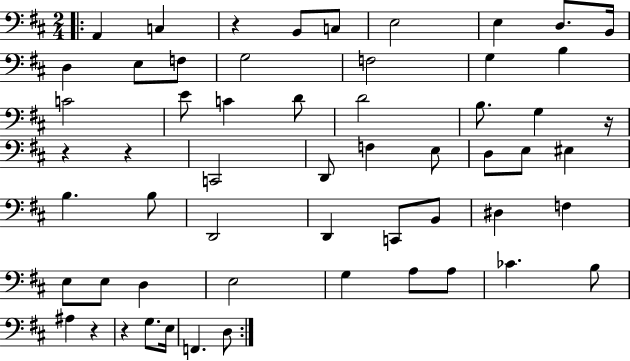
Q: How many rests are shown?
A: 6